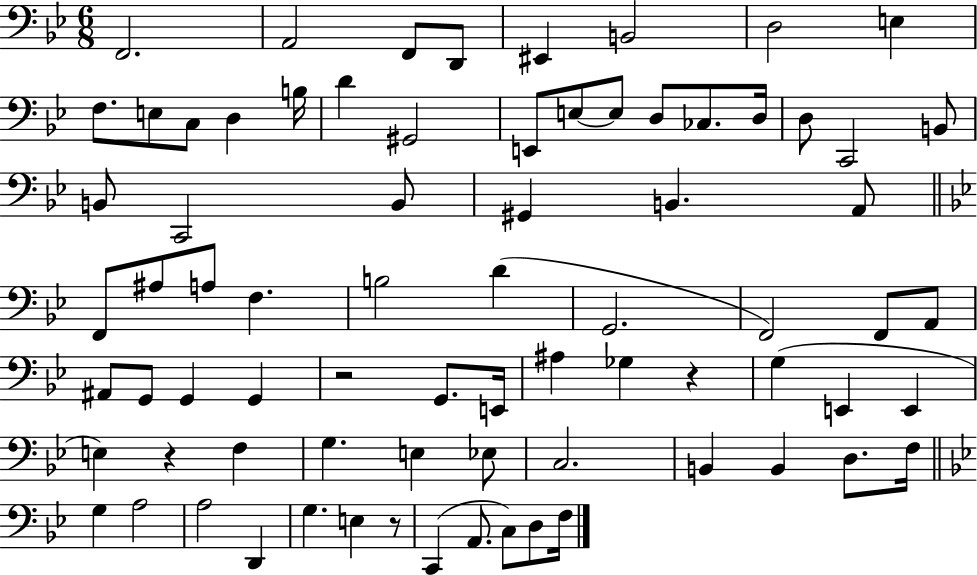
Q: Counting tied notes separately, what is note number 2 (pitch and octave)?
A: A2